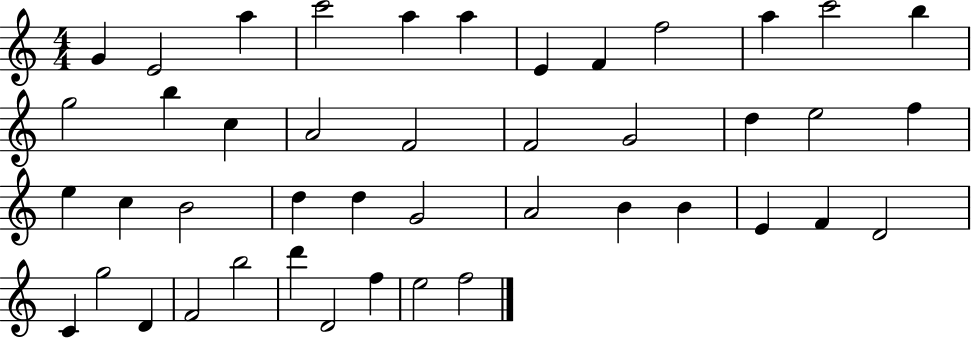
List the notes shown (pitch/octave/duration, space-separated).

G4/q E4/h A5/q C6/h A5/q A5/q E4/q F4/q F5/h A5/q C6/h B5/q G5/h B5/q C5/q A4/h F4/h F4/h G4/h D5/q E5/h F5/q E5/q C5/q B4/h D5/q D5/q G4/h A4/h B4/q B4/q E4/q F4/q D4/h C4/q G5/h D4/q F4/h B5/h D6/q D4/h F5/q E5/h F5/h